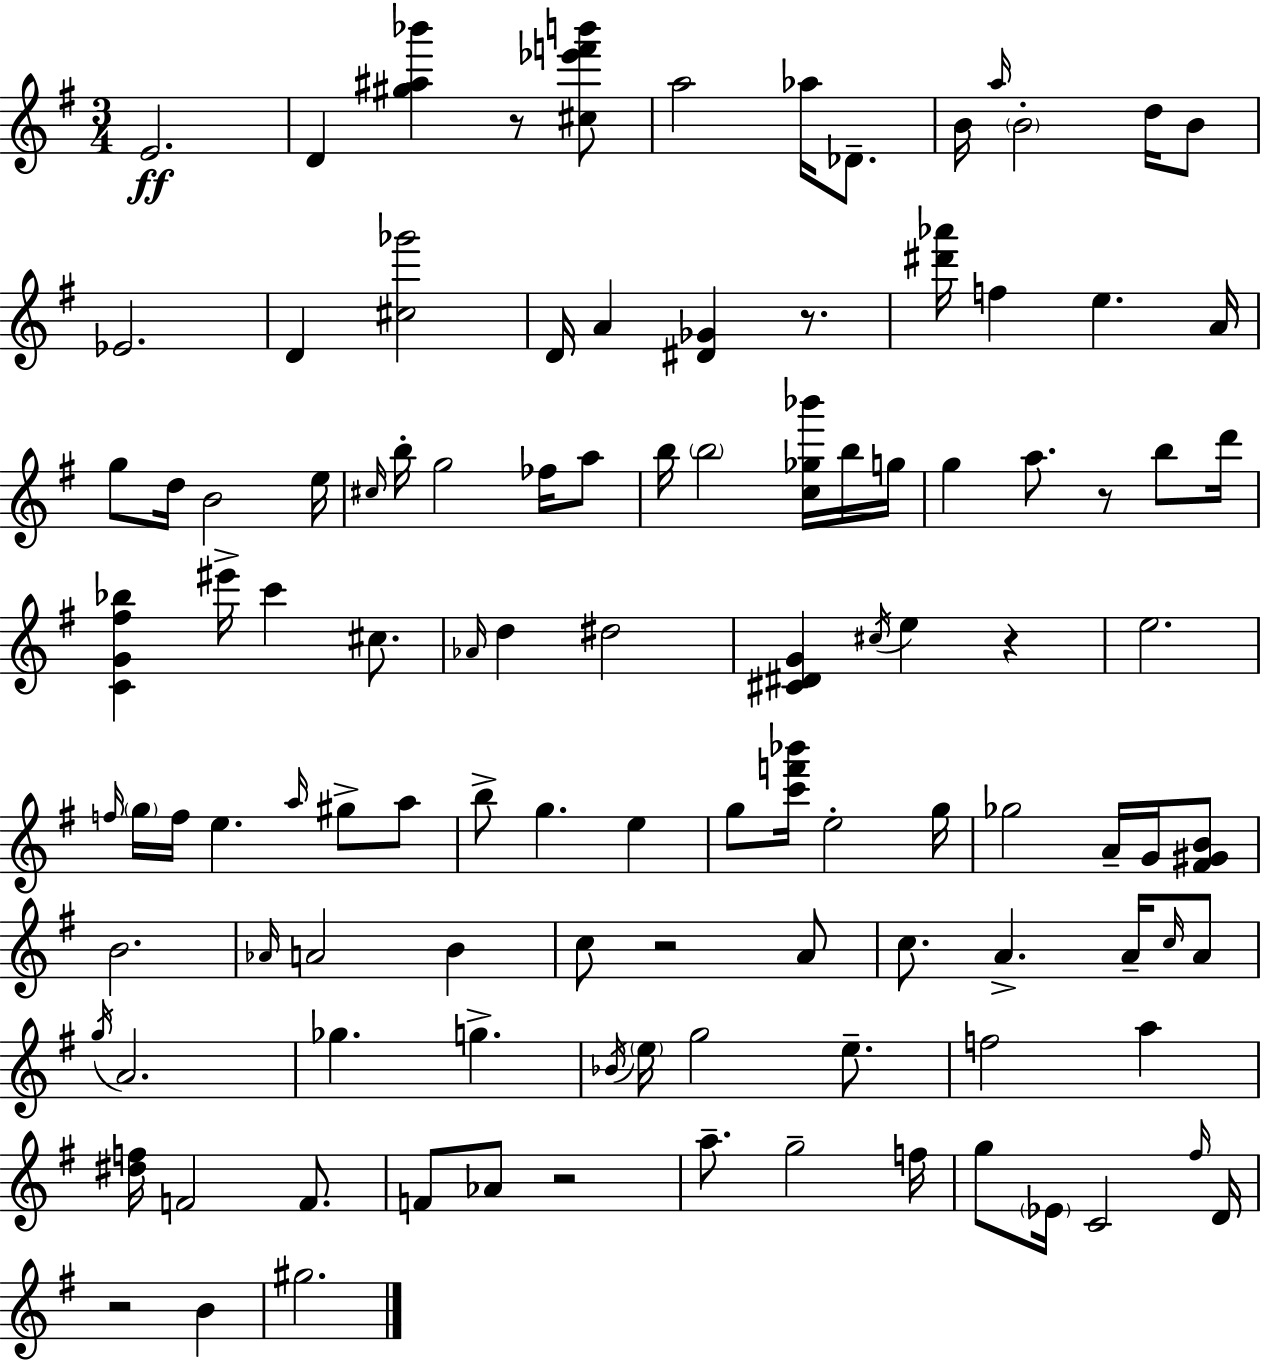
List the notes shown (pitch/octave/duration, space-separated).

E4/h. D4/q [G#5,A#5,Bb6]/q R/e [C#5,Eb6,F6,B6]/e A5/h Ab5/s Db4/e. B4/s {A5/s} B4/h D5/s B4/e Eb4/h. D4/q [C#5,Gb6]/h D4/s A4/q [D#4,Gb4]/q R/e. [D#6,Ab6]/s F5/q E5/q. A4/s G5/e D5/s B4/h E5/s {C#5/s} B5/s G5/h Fb5/s A5/e B5/s B5/h [C5,Gb5,Bb6]/s B5/s G5/s G5/q A5/e. R/e B5/e D6/s [C4,G4,F#5,Bb5]/q E#6/s C6/q C#5/e. {Ab4/s} D5/q D#5/h [C#4,D#4,G4]/q {C#5/s} E5/q R/q E5/h. {F5/s} G5/s F5/s E5/q. {A5/s} G#5/e A5/e B5/e G5/q. E5/q G5/e [C6,F6,Bb6]/s E5/h G5/s Gb5/h A4/s G4/s [F#4,G#4,B4]/e B4/h. {Ab4/s} A4/h B4/q C5/e R/h A4/e C5/e. A4/q. A4/s {C5/s} A4/e {G5/s} A4/h. Gb5/q. G5/q. {Bb4/s} E5/s G5/h E5/e. F5/h A5/q [D#5,F5]/s F4/h F4/e. F4/e Ab4/e R/h A5/e. G5/h F5/s G5/e Eb4/s C4/h {F#5/s} D4/s R/h B4/q G#5/h.